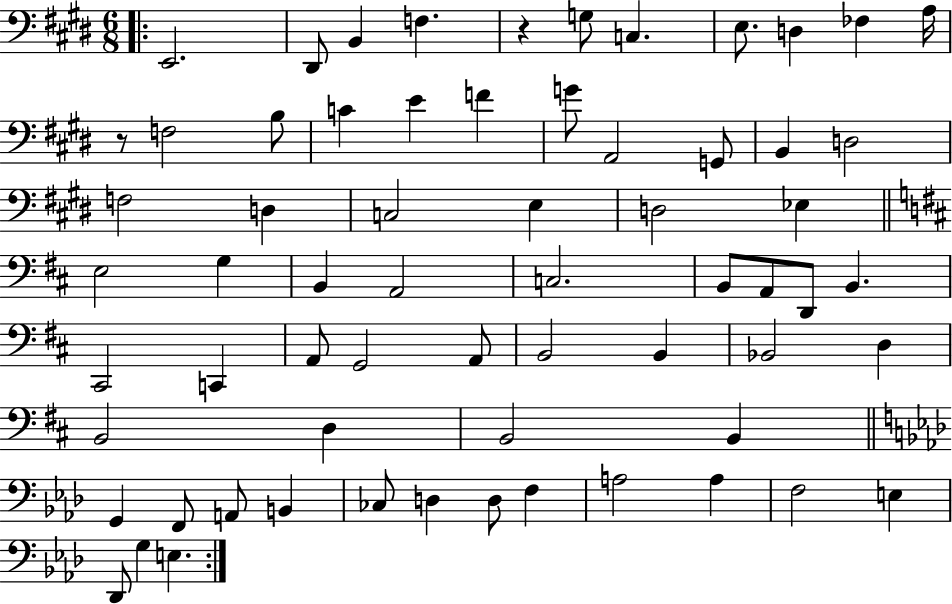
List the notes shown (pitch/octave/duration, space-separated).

E2/h. D#2/e B2/q F3/q. R/q G3/e C3/q. E3/e. D3/q Fb3/q A3/s R/e F3/h B3/e C4/q E4/q F4/q G4/e A2/h G2/e B2/q D3/h F3/h D3/q C3/h E3/q D3/h Eb3/q E3/h G3/q B2/q A2/h C3/h. B2/e A2/e D2/e B2/q. C#2/h C2/q A2/e G2/h A2/e B2/h B2/q Bb2/h D3/q B2/h D3/q B2/h B2/q G2/q F2/e A2/e B2/q Cb3/e D3/q D3/e F3/q A3/h A3/q F3/h E3/q Db2/e G3/q E3/q.